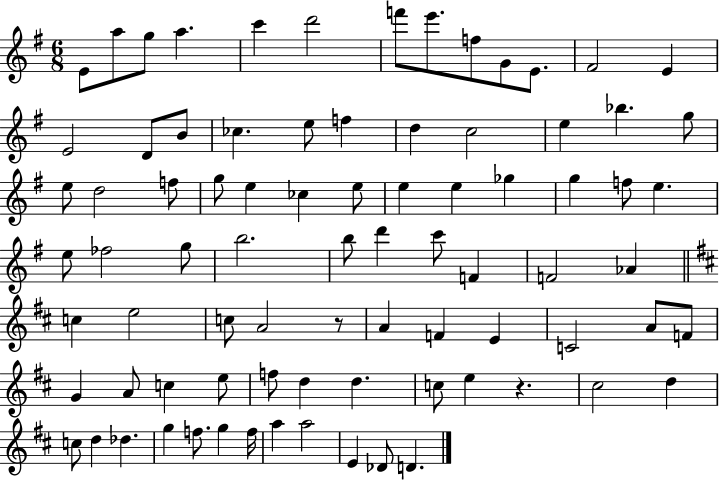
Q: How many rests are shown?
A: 2